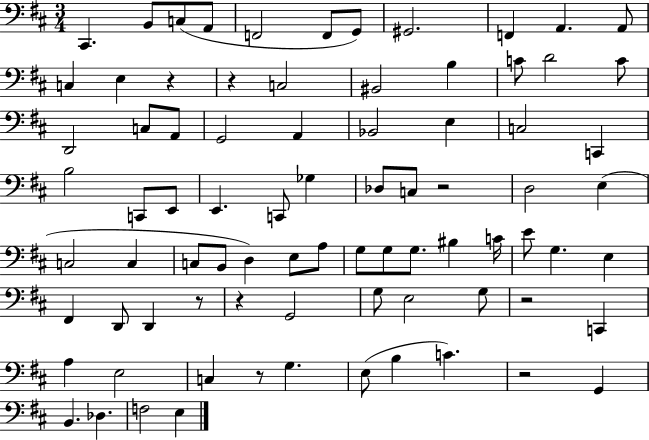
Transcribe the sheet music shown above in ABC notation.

X:1
T:
M:3/4
L:1/8
K:D clef=bass
C,,3 B,, (=C, A,, | =F,,4 =F,, G,,) | ^G,,6 | =F,,2 A,,3 A,, |
=C,2 E,2 z2 | z2 =C,4 | ^B,,4 =B,2 | =C D4 =C |
D,,4 =C, A,, | G,,4 A,,2 | _B,,4 E,2 | =C,4 =C,,2 |
B,4 =C,, E,, | E,,3 =C,, _G,2 | _D, =C, z4 | D,4 (E,2 |
=C,4 =C,2 | =C, B,, D,2) E, A, | G, G, G,3/2 ^B,2 =C/2 | E G,3 E,2 |
F,,2 D,, D,,2 z | z2 G,,4 | G, E,4 G, | z4 =C,,2 |
A,2 E,4 | =C,2 z G,3 | (E, B,2 =C3) | z4 G,,2 |
B,,3 _D,3 | =F,4 E,2 |]